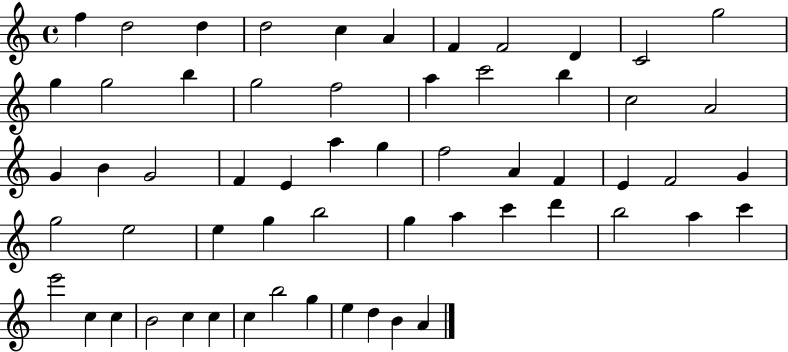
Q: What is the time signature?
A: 4/4